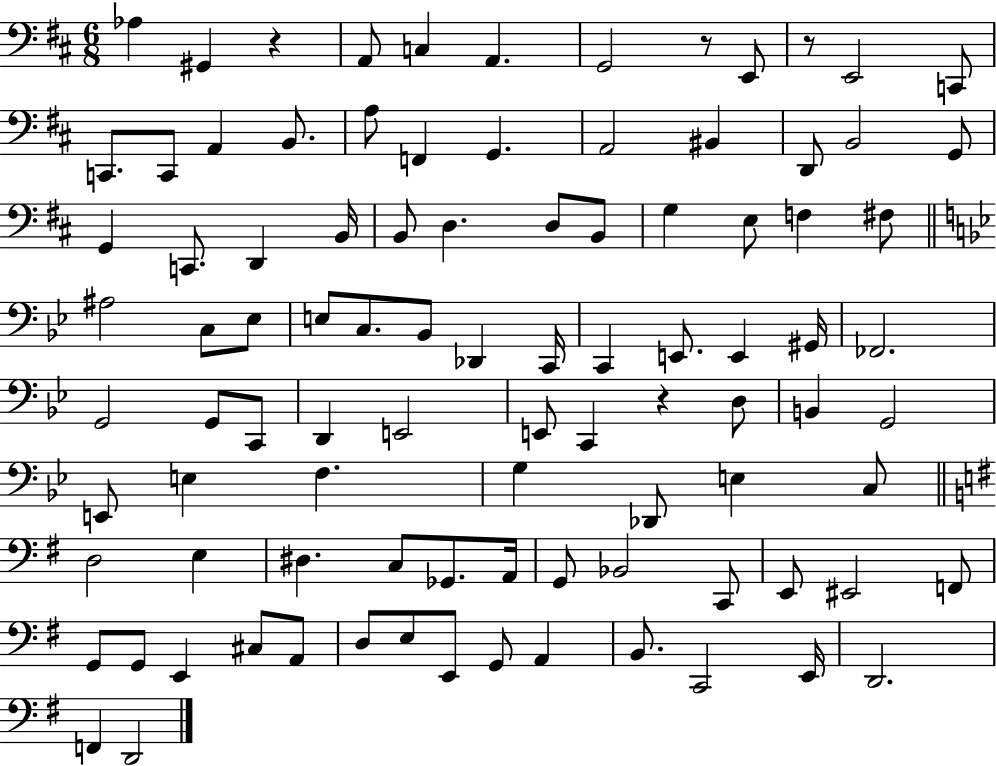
Ab3/q G#2/q R/q A2/e C3/q A2/q. G2/h R/e E2/e R/e E2/h C2/e C2/e. C2/e A2/q B2/e. A3/e F2/q G2/q. A2/h B#2/q D2/e B2/h G2/e G2/q C2/e. D2/q B2/s B2/e D3/q. D3/e B2/e G3/q E3/e F3/q F#3/e A#3/h C3/e Eb3/e E3/e C3/e. Bb2/e Db2/q C2/s C2/q E2/e. E2/q G#2/s Fb2/h. G2/h G2/e C2/e D2/q E2/h E2/e C2/q R/q D3/e B2/q G2/h E2/e E3/q F3/q. G3/q Db2/e E3/q C3/e D3/h E3/q D#3/q. C3/e Gb2/e. A2/s G2/e Bb2/h C2/e E2/e E#2/h F2/e G2/e G2/e E2/q C#3/e A2/e D3/e E3/e E2/e G2/e A2/q B2/e. C2/h E2/s D2/h. F2/q D2/h